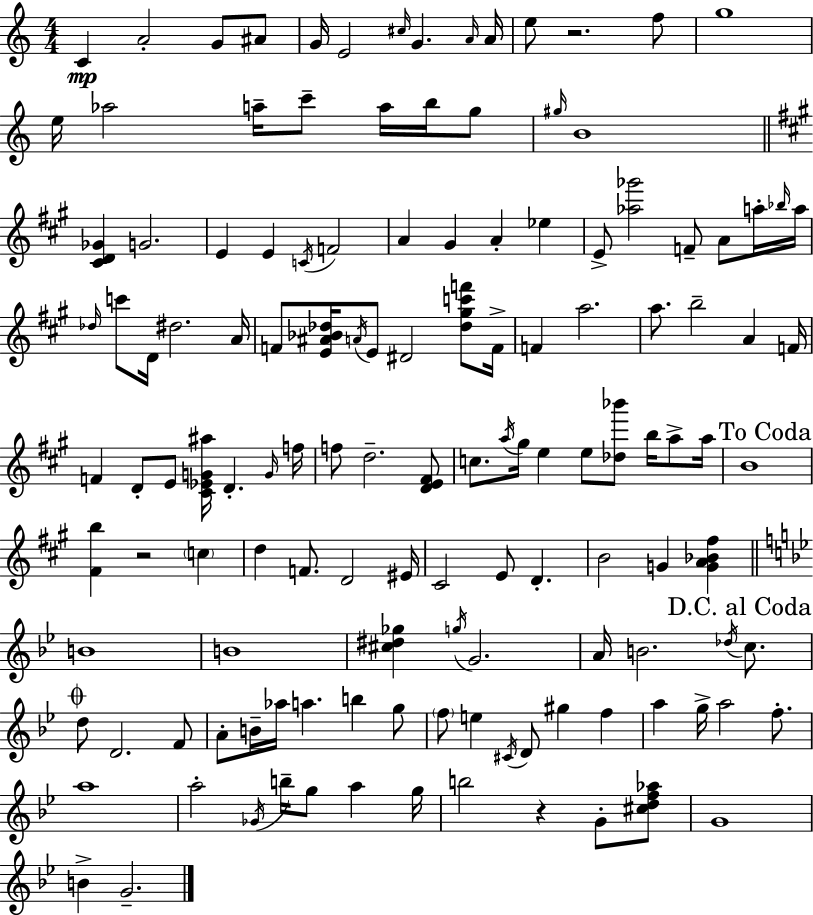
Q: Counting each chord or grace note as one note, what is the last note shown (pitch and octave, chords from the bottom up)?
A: G4